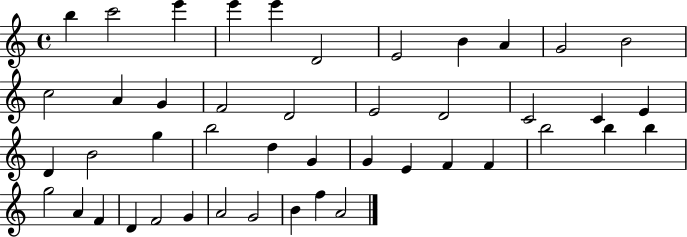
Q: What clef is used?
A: treble